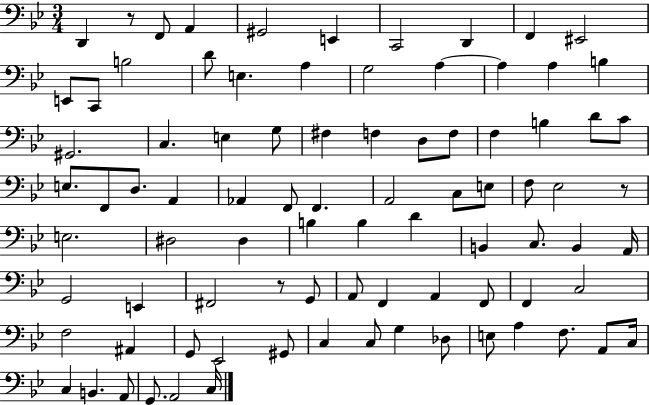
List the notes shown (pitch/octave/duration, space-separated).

D2/q R/e F2/e A2/q G#2/h E2/q C2/h D2/q F2/q E#2/h E2/e C2/e B3/h D4/e E3/q. A3/q G3/h A3/q A3/q A3/q B3/q G#2/h. C3/q. E3/q G3/e F#3/q F3/q D3/e F3/e F3/q B3/q D4/e C4/e E3/e. F2/e D3/e. A2/q Ab2/q F2/e F2/q. A2/h C3/e E3/e F3/e Eb3/h R/e E3/h. D#3/h D#3/q B3/q B3/q D4/q B2/q C3/e. B2/q A2/s G2/h E2/q F#2/h R/e G2/e A2/e F2/q A2/q F2/e F2/q C3/h F3/h A#2/q G2/e Eb2/h G#2/e C3/q C3/e G3/q Db3/e E3/e A3/q F3/e. A2/e C3/s C3/q B2/q. A2/e G2/e. A2/h C3/s